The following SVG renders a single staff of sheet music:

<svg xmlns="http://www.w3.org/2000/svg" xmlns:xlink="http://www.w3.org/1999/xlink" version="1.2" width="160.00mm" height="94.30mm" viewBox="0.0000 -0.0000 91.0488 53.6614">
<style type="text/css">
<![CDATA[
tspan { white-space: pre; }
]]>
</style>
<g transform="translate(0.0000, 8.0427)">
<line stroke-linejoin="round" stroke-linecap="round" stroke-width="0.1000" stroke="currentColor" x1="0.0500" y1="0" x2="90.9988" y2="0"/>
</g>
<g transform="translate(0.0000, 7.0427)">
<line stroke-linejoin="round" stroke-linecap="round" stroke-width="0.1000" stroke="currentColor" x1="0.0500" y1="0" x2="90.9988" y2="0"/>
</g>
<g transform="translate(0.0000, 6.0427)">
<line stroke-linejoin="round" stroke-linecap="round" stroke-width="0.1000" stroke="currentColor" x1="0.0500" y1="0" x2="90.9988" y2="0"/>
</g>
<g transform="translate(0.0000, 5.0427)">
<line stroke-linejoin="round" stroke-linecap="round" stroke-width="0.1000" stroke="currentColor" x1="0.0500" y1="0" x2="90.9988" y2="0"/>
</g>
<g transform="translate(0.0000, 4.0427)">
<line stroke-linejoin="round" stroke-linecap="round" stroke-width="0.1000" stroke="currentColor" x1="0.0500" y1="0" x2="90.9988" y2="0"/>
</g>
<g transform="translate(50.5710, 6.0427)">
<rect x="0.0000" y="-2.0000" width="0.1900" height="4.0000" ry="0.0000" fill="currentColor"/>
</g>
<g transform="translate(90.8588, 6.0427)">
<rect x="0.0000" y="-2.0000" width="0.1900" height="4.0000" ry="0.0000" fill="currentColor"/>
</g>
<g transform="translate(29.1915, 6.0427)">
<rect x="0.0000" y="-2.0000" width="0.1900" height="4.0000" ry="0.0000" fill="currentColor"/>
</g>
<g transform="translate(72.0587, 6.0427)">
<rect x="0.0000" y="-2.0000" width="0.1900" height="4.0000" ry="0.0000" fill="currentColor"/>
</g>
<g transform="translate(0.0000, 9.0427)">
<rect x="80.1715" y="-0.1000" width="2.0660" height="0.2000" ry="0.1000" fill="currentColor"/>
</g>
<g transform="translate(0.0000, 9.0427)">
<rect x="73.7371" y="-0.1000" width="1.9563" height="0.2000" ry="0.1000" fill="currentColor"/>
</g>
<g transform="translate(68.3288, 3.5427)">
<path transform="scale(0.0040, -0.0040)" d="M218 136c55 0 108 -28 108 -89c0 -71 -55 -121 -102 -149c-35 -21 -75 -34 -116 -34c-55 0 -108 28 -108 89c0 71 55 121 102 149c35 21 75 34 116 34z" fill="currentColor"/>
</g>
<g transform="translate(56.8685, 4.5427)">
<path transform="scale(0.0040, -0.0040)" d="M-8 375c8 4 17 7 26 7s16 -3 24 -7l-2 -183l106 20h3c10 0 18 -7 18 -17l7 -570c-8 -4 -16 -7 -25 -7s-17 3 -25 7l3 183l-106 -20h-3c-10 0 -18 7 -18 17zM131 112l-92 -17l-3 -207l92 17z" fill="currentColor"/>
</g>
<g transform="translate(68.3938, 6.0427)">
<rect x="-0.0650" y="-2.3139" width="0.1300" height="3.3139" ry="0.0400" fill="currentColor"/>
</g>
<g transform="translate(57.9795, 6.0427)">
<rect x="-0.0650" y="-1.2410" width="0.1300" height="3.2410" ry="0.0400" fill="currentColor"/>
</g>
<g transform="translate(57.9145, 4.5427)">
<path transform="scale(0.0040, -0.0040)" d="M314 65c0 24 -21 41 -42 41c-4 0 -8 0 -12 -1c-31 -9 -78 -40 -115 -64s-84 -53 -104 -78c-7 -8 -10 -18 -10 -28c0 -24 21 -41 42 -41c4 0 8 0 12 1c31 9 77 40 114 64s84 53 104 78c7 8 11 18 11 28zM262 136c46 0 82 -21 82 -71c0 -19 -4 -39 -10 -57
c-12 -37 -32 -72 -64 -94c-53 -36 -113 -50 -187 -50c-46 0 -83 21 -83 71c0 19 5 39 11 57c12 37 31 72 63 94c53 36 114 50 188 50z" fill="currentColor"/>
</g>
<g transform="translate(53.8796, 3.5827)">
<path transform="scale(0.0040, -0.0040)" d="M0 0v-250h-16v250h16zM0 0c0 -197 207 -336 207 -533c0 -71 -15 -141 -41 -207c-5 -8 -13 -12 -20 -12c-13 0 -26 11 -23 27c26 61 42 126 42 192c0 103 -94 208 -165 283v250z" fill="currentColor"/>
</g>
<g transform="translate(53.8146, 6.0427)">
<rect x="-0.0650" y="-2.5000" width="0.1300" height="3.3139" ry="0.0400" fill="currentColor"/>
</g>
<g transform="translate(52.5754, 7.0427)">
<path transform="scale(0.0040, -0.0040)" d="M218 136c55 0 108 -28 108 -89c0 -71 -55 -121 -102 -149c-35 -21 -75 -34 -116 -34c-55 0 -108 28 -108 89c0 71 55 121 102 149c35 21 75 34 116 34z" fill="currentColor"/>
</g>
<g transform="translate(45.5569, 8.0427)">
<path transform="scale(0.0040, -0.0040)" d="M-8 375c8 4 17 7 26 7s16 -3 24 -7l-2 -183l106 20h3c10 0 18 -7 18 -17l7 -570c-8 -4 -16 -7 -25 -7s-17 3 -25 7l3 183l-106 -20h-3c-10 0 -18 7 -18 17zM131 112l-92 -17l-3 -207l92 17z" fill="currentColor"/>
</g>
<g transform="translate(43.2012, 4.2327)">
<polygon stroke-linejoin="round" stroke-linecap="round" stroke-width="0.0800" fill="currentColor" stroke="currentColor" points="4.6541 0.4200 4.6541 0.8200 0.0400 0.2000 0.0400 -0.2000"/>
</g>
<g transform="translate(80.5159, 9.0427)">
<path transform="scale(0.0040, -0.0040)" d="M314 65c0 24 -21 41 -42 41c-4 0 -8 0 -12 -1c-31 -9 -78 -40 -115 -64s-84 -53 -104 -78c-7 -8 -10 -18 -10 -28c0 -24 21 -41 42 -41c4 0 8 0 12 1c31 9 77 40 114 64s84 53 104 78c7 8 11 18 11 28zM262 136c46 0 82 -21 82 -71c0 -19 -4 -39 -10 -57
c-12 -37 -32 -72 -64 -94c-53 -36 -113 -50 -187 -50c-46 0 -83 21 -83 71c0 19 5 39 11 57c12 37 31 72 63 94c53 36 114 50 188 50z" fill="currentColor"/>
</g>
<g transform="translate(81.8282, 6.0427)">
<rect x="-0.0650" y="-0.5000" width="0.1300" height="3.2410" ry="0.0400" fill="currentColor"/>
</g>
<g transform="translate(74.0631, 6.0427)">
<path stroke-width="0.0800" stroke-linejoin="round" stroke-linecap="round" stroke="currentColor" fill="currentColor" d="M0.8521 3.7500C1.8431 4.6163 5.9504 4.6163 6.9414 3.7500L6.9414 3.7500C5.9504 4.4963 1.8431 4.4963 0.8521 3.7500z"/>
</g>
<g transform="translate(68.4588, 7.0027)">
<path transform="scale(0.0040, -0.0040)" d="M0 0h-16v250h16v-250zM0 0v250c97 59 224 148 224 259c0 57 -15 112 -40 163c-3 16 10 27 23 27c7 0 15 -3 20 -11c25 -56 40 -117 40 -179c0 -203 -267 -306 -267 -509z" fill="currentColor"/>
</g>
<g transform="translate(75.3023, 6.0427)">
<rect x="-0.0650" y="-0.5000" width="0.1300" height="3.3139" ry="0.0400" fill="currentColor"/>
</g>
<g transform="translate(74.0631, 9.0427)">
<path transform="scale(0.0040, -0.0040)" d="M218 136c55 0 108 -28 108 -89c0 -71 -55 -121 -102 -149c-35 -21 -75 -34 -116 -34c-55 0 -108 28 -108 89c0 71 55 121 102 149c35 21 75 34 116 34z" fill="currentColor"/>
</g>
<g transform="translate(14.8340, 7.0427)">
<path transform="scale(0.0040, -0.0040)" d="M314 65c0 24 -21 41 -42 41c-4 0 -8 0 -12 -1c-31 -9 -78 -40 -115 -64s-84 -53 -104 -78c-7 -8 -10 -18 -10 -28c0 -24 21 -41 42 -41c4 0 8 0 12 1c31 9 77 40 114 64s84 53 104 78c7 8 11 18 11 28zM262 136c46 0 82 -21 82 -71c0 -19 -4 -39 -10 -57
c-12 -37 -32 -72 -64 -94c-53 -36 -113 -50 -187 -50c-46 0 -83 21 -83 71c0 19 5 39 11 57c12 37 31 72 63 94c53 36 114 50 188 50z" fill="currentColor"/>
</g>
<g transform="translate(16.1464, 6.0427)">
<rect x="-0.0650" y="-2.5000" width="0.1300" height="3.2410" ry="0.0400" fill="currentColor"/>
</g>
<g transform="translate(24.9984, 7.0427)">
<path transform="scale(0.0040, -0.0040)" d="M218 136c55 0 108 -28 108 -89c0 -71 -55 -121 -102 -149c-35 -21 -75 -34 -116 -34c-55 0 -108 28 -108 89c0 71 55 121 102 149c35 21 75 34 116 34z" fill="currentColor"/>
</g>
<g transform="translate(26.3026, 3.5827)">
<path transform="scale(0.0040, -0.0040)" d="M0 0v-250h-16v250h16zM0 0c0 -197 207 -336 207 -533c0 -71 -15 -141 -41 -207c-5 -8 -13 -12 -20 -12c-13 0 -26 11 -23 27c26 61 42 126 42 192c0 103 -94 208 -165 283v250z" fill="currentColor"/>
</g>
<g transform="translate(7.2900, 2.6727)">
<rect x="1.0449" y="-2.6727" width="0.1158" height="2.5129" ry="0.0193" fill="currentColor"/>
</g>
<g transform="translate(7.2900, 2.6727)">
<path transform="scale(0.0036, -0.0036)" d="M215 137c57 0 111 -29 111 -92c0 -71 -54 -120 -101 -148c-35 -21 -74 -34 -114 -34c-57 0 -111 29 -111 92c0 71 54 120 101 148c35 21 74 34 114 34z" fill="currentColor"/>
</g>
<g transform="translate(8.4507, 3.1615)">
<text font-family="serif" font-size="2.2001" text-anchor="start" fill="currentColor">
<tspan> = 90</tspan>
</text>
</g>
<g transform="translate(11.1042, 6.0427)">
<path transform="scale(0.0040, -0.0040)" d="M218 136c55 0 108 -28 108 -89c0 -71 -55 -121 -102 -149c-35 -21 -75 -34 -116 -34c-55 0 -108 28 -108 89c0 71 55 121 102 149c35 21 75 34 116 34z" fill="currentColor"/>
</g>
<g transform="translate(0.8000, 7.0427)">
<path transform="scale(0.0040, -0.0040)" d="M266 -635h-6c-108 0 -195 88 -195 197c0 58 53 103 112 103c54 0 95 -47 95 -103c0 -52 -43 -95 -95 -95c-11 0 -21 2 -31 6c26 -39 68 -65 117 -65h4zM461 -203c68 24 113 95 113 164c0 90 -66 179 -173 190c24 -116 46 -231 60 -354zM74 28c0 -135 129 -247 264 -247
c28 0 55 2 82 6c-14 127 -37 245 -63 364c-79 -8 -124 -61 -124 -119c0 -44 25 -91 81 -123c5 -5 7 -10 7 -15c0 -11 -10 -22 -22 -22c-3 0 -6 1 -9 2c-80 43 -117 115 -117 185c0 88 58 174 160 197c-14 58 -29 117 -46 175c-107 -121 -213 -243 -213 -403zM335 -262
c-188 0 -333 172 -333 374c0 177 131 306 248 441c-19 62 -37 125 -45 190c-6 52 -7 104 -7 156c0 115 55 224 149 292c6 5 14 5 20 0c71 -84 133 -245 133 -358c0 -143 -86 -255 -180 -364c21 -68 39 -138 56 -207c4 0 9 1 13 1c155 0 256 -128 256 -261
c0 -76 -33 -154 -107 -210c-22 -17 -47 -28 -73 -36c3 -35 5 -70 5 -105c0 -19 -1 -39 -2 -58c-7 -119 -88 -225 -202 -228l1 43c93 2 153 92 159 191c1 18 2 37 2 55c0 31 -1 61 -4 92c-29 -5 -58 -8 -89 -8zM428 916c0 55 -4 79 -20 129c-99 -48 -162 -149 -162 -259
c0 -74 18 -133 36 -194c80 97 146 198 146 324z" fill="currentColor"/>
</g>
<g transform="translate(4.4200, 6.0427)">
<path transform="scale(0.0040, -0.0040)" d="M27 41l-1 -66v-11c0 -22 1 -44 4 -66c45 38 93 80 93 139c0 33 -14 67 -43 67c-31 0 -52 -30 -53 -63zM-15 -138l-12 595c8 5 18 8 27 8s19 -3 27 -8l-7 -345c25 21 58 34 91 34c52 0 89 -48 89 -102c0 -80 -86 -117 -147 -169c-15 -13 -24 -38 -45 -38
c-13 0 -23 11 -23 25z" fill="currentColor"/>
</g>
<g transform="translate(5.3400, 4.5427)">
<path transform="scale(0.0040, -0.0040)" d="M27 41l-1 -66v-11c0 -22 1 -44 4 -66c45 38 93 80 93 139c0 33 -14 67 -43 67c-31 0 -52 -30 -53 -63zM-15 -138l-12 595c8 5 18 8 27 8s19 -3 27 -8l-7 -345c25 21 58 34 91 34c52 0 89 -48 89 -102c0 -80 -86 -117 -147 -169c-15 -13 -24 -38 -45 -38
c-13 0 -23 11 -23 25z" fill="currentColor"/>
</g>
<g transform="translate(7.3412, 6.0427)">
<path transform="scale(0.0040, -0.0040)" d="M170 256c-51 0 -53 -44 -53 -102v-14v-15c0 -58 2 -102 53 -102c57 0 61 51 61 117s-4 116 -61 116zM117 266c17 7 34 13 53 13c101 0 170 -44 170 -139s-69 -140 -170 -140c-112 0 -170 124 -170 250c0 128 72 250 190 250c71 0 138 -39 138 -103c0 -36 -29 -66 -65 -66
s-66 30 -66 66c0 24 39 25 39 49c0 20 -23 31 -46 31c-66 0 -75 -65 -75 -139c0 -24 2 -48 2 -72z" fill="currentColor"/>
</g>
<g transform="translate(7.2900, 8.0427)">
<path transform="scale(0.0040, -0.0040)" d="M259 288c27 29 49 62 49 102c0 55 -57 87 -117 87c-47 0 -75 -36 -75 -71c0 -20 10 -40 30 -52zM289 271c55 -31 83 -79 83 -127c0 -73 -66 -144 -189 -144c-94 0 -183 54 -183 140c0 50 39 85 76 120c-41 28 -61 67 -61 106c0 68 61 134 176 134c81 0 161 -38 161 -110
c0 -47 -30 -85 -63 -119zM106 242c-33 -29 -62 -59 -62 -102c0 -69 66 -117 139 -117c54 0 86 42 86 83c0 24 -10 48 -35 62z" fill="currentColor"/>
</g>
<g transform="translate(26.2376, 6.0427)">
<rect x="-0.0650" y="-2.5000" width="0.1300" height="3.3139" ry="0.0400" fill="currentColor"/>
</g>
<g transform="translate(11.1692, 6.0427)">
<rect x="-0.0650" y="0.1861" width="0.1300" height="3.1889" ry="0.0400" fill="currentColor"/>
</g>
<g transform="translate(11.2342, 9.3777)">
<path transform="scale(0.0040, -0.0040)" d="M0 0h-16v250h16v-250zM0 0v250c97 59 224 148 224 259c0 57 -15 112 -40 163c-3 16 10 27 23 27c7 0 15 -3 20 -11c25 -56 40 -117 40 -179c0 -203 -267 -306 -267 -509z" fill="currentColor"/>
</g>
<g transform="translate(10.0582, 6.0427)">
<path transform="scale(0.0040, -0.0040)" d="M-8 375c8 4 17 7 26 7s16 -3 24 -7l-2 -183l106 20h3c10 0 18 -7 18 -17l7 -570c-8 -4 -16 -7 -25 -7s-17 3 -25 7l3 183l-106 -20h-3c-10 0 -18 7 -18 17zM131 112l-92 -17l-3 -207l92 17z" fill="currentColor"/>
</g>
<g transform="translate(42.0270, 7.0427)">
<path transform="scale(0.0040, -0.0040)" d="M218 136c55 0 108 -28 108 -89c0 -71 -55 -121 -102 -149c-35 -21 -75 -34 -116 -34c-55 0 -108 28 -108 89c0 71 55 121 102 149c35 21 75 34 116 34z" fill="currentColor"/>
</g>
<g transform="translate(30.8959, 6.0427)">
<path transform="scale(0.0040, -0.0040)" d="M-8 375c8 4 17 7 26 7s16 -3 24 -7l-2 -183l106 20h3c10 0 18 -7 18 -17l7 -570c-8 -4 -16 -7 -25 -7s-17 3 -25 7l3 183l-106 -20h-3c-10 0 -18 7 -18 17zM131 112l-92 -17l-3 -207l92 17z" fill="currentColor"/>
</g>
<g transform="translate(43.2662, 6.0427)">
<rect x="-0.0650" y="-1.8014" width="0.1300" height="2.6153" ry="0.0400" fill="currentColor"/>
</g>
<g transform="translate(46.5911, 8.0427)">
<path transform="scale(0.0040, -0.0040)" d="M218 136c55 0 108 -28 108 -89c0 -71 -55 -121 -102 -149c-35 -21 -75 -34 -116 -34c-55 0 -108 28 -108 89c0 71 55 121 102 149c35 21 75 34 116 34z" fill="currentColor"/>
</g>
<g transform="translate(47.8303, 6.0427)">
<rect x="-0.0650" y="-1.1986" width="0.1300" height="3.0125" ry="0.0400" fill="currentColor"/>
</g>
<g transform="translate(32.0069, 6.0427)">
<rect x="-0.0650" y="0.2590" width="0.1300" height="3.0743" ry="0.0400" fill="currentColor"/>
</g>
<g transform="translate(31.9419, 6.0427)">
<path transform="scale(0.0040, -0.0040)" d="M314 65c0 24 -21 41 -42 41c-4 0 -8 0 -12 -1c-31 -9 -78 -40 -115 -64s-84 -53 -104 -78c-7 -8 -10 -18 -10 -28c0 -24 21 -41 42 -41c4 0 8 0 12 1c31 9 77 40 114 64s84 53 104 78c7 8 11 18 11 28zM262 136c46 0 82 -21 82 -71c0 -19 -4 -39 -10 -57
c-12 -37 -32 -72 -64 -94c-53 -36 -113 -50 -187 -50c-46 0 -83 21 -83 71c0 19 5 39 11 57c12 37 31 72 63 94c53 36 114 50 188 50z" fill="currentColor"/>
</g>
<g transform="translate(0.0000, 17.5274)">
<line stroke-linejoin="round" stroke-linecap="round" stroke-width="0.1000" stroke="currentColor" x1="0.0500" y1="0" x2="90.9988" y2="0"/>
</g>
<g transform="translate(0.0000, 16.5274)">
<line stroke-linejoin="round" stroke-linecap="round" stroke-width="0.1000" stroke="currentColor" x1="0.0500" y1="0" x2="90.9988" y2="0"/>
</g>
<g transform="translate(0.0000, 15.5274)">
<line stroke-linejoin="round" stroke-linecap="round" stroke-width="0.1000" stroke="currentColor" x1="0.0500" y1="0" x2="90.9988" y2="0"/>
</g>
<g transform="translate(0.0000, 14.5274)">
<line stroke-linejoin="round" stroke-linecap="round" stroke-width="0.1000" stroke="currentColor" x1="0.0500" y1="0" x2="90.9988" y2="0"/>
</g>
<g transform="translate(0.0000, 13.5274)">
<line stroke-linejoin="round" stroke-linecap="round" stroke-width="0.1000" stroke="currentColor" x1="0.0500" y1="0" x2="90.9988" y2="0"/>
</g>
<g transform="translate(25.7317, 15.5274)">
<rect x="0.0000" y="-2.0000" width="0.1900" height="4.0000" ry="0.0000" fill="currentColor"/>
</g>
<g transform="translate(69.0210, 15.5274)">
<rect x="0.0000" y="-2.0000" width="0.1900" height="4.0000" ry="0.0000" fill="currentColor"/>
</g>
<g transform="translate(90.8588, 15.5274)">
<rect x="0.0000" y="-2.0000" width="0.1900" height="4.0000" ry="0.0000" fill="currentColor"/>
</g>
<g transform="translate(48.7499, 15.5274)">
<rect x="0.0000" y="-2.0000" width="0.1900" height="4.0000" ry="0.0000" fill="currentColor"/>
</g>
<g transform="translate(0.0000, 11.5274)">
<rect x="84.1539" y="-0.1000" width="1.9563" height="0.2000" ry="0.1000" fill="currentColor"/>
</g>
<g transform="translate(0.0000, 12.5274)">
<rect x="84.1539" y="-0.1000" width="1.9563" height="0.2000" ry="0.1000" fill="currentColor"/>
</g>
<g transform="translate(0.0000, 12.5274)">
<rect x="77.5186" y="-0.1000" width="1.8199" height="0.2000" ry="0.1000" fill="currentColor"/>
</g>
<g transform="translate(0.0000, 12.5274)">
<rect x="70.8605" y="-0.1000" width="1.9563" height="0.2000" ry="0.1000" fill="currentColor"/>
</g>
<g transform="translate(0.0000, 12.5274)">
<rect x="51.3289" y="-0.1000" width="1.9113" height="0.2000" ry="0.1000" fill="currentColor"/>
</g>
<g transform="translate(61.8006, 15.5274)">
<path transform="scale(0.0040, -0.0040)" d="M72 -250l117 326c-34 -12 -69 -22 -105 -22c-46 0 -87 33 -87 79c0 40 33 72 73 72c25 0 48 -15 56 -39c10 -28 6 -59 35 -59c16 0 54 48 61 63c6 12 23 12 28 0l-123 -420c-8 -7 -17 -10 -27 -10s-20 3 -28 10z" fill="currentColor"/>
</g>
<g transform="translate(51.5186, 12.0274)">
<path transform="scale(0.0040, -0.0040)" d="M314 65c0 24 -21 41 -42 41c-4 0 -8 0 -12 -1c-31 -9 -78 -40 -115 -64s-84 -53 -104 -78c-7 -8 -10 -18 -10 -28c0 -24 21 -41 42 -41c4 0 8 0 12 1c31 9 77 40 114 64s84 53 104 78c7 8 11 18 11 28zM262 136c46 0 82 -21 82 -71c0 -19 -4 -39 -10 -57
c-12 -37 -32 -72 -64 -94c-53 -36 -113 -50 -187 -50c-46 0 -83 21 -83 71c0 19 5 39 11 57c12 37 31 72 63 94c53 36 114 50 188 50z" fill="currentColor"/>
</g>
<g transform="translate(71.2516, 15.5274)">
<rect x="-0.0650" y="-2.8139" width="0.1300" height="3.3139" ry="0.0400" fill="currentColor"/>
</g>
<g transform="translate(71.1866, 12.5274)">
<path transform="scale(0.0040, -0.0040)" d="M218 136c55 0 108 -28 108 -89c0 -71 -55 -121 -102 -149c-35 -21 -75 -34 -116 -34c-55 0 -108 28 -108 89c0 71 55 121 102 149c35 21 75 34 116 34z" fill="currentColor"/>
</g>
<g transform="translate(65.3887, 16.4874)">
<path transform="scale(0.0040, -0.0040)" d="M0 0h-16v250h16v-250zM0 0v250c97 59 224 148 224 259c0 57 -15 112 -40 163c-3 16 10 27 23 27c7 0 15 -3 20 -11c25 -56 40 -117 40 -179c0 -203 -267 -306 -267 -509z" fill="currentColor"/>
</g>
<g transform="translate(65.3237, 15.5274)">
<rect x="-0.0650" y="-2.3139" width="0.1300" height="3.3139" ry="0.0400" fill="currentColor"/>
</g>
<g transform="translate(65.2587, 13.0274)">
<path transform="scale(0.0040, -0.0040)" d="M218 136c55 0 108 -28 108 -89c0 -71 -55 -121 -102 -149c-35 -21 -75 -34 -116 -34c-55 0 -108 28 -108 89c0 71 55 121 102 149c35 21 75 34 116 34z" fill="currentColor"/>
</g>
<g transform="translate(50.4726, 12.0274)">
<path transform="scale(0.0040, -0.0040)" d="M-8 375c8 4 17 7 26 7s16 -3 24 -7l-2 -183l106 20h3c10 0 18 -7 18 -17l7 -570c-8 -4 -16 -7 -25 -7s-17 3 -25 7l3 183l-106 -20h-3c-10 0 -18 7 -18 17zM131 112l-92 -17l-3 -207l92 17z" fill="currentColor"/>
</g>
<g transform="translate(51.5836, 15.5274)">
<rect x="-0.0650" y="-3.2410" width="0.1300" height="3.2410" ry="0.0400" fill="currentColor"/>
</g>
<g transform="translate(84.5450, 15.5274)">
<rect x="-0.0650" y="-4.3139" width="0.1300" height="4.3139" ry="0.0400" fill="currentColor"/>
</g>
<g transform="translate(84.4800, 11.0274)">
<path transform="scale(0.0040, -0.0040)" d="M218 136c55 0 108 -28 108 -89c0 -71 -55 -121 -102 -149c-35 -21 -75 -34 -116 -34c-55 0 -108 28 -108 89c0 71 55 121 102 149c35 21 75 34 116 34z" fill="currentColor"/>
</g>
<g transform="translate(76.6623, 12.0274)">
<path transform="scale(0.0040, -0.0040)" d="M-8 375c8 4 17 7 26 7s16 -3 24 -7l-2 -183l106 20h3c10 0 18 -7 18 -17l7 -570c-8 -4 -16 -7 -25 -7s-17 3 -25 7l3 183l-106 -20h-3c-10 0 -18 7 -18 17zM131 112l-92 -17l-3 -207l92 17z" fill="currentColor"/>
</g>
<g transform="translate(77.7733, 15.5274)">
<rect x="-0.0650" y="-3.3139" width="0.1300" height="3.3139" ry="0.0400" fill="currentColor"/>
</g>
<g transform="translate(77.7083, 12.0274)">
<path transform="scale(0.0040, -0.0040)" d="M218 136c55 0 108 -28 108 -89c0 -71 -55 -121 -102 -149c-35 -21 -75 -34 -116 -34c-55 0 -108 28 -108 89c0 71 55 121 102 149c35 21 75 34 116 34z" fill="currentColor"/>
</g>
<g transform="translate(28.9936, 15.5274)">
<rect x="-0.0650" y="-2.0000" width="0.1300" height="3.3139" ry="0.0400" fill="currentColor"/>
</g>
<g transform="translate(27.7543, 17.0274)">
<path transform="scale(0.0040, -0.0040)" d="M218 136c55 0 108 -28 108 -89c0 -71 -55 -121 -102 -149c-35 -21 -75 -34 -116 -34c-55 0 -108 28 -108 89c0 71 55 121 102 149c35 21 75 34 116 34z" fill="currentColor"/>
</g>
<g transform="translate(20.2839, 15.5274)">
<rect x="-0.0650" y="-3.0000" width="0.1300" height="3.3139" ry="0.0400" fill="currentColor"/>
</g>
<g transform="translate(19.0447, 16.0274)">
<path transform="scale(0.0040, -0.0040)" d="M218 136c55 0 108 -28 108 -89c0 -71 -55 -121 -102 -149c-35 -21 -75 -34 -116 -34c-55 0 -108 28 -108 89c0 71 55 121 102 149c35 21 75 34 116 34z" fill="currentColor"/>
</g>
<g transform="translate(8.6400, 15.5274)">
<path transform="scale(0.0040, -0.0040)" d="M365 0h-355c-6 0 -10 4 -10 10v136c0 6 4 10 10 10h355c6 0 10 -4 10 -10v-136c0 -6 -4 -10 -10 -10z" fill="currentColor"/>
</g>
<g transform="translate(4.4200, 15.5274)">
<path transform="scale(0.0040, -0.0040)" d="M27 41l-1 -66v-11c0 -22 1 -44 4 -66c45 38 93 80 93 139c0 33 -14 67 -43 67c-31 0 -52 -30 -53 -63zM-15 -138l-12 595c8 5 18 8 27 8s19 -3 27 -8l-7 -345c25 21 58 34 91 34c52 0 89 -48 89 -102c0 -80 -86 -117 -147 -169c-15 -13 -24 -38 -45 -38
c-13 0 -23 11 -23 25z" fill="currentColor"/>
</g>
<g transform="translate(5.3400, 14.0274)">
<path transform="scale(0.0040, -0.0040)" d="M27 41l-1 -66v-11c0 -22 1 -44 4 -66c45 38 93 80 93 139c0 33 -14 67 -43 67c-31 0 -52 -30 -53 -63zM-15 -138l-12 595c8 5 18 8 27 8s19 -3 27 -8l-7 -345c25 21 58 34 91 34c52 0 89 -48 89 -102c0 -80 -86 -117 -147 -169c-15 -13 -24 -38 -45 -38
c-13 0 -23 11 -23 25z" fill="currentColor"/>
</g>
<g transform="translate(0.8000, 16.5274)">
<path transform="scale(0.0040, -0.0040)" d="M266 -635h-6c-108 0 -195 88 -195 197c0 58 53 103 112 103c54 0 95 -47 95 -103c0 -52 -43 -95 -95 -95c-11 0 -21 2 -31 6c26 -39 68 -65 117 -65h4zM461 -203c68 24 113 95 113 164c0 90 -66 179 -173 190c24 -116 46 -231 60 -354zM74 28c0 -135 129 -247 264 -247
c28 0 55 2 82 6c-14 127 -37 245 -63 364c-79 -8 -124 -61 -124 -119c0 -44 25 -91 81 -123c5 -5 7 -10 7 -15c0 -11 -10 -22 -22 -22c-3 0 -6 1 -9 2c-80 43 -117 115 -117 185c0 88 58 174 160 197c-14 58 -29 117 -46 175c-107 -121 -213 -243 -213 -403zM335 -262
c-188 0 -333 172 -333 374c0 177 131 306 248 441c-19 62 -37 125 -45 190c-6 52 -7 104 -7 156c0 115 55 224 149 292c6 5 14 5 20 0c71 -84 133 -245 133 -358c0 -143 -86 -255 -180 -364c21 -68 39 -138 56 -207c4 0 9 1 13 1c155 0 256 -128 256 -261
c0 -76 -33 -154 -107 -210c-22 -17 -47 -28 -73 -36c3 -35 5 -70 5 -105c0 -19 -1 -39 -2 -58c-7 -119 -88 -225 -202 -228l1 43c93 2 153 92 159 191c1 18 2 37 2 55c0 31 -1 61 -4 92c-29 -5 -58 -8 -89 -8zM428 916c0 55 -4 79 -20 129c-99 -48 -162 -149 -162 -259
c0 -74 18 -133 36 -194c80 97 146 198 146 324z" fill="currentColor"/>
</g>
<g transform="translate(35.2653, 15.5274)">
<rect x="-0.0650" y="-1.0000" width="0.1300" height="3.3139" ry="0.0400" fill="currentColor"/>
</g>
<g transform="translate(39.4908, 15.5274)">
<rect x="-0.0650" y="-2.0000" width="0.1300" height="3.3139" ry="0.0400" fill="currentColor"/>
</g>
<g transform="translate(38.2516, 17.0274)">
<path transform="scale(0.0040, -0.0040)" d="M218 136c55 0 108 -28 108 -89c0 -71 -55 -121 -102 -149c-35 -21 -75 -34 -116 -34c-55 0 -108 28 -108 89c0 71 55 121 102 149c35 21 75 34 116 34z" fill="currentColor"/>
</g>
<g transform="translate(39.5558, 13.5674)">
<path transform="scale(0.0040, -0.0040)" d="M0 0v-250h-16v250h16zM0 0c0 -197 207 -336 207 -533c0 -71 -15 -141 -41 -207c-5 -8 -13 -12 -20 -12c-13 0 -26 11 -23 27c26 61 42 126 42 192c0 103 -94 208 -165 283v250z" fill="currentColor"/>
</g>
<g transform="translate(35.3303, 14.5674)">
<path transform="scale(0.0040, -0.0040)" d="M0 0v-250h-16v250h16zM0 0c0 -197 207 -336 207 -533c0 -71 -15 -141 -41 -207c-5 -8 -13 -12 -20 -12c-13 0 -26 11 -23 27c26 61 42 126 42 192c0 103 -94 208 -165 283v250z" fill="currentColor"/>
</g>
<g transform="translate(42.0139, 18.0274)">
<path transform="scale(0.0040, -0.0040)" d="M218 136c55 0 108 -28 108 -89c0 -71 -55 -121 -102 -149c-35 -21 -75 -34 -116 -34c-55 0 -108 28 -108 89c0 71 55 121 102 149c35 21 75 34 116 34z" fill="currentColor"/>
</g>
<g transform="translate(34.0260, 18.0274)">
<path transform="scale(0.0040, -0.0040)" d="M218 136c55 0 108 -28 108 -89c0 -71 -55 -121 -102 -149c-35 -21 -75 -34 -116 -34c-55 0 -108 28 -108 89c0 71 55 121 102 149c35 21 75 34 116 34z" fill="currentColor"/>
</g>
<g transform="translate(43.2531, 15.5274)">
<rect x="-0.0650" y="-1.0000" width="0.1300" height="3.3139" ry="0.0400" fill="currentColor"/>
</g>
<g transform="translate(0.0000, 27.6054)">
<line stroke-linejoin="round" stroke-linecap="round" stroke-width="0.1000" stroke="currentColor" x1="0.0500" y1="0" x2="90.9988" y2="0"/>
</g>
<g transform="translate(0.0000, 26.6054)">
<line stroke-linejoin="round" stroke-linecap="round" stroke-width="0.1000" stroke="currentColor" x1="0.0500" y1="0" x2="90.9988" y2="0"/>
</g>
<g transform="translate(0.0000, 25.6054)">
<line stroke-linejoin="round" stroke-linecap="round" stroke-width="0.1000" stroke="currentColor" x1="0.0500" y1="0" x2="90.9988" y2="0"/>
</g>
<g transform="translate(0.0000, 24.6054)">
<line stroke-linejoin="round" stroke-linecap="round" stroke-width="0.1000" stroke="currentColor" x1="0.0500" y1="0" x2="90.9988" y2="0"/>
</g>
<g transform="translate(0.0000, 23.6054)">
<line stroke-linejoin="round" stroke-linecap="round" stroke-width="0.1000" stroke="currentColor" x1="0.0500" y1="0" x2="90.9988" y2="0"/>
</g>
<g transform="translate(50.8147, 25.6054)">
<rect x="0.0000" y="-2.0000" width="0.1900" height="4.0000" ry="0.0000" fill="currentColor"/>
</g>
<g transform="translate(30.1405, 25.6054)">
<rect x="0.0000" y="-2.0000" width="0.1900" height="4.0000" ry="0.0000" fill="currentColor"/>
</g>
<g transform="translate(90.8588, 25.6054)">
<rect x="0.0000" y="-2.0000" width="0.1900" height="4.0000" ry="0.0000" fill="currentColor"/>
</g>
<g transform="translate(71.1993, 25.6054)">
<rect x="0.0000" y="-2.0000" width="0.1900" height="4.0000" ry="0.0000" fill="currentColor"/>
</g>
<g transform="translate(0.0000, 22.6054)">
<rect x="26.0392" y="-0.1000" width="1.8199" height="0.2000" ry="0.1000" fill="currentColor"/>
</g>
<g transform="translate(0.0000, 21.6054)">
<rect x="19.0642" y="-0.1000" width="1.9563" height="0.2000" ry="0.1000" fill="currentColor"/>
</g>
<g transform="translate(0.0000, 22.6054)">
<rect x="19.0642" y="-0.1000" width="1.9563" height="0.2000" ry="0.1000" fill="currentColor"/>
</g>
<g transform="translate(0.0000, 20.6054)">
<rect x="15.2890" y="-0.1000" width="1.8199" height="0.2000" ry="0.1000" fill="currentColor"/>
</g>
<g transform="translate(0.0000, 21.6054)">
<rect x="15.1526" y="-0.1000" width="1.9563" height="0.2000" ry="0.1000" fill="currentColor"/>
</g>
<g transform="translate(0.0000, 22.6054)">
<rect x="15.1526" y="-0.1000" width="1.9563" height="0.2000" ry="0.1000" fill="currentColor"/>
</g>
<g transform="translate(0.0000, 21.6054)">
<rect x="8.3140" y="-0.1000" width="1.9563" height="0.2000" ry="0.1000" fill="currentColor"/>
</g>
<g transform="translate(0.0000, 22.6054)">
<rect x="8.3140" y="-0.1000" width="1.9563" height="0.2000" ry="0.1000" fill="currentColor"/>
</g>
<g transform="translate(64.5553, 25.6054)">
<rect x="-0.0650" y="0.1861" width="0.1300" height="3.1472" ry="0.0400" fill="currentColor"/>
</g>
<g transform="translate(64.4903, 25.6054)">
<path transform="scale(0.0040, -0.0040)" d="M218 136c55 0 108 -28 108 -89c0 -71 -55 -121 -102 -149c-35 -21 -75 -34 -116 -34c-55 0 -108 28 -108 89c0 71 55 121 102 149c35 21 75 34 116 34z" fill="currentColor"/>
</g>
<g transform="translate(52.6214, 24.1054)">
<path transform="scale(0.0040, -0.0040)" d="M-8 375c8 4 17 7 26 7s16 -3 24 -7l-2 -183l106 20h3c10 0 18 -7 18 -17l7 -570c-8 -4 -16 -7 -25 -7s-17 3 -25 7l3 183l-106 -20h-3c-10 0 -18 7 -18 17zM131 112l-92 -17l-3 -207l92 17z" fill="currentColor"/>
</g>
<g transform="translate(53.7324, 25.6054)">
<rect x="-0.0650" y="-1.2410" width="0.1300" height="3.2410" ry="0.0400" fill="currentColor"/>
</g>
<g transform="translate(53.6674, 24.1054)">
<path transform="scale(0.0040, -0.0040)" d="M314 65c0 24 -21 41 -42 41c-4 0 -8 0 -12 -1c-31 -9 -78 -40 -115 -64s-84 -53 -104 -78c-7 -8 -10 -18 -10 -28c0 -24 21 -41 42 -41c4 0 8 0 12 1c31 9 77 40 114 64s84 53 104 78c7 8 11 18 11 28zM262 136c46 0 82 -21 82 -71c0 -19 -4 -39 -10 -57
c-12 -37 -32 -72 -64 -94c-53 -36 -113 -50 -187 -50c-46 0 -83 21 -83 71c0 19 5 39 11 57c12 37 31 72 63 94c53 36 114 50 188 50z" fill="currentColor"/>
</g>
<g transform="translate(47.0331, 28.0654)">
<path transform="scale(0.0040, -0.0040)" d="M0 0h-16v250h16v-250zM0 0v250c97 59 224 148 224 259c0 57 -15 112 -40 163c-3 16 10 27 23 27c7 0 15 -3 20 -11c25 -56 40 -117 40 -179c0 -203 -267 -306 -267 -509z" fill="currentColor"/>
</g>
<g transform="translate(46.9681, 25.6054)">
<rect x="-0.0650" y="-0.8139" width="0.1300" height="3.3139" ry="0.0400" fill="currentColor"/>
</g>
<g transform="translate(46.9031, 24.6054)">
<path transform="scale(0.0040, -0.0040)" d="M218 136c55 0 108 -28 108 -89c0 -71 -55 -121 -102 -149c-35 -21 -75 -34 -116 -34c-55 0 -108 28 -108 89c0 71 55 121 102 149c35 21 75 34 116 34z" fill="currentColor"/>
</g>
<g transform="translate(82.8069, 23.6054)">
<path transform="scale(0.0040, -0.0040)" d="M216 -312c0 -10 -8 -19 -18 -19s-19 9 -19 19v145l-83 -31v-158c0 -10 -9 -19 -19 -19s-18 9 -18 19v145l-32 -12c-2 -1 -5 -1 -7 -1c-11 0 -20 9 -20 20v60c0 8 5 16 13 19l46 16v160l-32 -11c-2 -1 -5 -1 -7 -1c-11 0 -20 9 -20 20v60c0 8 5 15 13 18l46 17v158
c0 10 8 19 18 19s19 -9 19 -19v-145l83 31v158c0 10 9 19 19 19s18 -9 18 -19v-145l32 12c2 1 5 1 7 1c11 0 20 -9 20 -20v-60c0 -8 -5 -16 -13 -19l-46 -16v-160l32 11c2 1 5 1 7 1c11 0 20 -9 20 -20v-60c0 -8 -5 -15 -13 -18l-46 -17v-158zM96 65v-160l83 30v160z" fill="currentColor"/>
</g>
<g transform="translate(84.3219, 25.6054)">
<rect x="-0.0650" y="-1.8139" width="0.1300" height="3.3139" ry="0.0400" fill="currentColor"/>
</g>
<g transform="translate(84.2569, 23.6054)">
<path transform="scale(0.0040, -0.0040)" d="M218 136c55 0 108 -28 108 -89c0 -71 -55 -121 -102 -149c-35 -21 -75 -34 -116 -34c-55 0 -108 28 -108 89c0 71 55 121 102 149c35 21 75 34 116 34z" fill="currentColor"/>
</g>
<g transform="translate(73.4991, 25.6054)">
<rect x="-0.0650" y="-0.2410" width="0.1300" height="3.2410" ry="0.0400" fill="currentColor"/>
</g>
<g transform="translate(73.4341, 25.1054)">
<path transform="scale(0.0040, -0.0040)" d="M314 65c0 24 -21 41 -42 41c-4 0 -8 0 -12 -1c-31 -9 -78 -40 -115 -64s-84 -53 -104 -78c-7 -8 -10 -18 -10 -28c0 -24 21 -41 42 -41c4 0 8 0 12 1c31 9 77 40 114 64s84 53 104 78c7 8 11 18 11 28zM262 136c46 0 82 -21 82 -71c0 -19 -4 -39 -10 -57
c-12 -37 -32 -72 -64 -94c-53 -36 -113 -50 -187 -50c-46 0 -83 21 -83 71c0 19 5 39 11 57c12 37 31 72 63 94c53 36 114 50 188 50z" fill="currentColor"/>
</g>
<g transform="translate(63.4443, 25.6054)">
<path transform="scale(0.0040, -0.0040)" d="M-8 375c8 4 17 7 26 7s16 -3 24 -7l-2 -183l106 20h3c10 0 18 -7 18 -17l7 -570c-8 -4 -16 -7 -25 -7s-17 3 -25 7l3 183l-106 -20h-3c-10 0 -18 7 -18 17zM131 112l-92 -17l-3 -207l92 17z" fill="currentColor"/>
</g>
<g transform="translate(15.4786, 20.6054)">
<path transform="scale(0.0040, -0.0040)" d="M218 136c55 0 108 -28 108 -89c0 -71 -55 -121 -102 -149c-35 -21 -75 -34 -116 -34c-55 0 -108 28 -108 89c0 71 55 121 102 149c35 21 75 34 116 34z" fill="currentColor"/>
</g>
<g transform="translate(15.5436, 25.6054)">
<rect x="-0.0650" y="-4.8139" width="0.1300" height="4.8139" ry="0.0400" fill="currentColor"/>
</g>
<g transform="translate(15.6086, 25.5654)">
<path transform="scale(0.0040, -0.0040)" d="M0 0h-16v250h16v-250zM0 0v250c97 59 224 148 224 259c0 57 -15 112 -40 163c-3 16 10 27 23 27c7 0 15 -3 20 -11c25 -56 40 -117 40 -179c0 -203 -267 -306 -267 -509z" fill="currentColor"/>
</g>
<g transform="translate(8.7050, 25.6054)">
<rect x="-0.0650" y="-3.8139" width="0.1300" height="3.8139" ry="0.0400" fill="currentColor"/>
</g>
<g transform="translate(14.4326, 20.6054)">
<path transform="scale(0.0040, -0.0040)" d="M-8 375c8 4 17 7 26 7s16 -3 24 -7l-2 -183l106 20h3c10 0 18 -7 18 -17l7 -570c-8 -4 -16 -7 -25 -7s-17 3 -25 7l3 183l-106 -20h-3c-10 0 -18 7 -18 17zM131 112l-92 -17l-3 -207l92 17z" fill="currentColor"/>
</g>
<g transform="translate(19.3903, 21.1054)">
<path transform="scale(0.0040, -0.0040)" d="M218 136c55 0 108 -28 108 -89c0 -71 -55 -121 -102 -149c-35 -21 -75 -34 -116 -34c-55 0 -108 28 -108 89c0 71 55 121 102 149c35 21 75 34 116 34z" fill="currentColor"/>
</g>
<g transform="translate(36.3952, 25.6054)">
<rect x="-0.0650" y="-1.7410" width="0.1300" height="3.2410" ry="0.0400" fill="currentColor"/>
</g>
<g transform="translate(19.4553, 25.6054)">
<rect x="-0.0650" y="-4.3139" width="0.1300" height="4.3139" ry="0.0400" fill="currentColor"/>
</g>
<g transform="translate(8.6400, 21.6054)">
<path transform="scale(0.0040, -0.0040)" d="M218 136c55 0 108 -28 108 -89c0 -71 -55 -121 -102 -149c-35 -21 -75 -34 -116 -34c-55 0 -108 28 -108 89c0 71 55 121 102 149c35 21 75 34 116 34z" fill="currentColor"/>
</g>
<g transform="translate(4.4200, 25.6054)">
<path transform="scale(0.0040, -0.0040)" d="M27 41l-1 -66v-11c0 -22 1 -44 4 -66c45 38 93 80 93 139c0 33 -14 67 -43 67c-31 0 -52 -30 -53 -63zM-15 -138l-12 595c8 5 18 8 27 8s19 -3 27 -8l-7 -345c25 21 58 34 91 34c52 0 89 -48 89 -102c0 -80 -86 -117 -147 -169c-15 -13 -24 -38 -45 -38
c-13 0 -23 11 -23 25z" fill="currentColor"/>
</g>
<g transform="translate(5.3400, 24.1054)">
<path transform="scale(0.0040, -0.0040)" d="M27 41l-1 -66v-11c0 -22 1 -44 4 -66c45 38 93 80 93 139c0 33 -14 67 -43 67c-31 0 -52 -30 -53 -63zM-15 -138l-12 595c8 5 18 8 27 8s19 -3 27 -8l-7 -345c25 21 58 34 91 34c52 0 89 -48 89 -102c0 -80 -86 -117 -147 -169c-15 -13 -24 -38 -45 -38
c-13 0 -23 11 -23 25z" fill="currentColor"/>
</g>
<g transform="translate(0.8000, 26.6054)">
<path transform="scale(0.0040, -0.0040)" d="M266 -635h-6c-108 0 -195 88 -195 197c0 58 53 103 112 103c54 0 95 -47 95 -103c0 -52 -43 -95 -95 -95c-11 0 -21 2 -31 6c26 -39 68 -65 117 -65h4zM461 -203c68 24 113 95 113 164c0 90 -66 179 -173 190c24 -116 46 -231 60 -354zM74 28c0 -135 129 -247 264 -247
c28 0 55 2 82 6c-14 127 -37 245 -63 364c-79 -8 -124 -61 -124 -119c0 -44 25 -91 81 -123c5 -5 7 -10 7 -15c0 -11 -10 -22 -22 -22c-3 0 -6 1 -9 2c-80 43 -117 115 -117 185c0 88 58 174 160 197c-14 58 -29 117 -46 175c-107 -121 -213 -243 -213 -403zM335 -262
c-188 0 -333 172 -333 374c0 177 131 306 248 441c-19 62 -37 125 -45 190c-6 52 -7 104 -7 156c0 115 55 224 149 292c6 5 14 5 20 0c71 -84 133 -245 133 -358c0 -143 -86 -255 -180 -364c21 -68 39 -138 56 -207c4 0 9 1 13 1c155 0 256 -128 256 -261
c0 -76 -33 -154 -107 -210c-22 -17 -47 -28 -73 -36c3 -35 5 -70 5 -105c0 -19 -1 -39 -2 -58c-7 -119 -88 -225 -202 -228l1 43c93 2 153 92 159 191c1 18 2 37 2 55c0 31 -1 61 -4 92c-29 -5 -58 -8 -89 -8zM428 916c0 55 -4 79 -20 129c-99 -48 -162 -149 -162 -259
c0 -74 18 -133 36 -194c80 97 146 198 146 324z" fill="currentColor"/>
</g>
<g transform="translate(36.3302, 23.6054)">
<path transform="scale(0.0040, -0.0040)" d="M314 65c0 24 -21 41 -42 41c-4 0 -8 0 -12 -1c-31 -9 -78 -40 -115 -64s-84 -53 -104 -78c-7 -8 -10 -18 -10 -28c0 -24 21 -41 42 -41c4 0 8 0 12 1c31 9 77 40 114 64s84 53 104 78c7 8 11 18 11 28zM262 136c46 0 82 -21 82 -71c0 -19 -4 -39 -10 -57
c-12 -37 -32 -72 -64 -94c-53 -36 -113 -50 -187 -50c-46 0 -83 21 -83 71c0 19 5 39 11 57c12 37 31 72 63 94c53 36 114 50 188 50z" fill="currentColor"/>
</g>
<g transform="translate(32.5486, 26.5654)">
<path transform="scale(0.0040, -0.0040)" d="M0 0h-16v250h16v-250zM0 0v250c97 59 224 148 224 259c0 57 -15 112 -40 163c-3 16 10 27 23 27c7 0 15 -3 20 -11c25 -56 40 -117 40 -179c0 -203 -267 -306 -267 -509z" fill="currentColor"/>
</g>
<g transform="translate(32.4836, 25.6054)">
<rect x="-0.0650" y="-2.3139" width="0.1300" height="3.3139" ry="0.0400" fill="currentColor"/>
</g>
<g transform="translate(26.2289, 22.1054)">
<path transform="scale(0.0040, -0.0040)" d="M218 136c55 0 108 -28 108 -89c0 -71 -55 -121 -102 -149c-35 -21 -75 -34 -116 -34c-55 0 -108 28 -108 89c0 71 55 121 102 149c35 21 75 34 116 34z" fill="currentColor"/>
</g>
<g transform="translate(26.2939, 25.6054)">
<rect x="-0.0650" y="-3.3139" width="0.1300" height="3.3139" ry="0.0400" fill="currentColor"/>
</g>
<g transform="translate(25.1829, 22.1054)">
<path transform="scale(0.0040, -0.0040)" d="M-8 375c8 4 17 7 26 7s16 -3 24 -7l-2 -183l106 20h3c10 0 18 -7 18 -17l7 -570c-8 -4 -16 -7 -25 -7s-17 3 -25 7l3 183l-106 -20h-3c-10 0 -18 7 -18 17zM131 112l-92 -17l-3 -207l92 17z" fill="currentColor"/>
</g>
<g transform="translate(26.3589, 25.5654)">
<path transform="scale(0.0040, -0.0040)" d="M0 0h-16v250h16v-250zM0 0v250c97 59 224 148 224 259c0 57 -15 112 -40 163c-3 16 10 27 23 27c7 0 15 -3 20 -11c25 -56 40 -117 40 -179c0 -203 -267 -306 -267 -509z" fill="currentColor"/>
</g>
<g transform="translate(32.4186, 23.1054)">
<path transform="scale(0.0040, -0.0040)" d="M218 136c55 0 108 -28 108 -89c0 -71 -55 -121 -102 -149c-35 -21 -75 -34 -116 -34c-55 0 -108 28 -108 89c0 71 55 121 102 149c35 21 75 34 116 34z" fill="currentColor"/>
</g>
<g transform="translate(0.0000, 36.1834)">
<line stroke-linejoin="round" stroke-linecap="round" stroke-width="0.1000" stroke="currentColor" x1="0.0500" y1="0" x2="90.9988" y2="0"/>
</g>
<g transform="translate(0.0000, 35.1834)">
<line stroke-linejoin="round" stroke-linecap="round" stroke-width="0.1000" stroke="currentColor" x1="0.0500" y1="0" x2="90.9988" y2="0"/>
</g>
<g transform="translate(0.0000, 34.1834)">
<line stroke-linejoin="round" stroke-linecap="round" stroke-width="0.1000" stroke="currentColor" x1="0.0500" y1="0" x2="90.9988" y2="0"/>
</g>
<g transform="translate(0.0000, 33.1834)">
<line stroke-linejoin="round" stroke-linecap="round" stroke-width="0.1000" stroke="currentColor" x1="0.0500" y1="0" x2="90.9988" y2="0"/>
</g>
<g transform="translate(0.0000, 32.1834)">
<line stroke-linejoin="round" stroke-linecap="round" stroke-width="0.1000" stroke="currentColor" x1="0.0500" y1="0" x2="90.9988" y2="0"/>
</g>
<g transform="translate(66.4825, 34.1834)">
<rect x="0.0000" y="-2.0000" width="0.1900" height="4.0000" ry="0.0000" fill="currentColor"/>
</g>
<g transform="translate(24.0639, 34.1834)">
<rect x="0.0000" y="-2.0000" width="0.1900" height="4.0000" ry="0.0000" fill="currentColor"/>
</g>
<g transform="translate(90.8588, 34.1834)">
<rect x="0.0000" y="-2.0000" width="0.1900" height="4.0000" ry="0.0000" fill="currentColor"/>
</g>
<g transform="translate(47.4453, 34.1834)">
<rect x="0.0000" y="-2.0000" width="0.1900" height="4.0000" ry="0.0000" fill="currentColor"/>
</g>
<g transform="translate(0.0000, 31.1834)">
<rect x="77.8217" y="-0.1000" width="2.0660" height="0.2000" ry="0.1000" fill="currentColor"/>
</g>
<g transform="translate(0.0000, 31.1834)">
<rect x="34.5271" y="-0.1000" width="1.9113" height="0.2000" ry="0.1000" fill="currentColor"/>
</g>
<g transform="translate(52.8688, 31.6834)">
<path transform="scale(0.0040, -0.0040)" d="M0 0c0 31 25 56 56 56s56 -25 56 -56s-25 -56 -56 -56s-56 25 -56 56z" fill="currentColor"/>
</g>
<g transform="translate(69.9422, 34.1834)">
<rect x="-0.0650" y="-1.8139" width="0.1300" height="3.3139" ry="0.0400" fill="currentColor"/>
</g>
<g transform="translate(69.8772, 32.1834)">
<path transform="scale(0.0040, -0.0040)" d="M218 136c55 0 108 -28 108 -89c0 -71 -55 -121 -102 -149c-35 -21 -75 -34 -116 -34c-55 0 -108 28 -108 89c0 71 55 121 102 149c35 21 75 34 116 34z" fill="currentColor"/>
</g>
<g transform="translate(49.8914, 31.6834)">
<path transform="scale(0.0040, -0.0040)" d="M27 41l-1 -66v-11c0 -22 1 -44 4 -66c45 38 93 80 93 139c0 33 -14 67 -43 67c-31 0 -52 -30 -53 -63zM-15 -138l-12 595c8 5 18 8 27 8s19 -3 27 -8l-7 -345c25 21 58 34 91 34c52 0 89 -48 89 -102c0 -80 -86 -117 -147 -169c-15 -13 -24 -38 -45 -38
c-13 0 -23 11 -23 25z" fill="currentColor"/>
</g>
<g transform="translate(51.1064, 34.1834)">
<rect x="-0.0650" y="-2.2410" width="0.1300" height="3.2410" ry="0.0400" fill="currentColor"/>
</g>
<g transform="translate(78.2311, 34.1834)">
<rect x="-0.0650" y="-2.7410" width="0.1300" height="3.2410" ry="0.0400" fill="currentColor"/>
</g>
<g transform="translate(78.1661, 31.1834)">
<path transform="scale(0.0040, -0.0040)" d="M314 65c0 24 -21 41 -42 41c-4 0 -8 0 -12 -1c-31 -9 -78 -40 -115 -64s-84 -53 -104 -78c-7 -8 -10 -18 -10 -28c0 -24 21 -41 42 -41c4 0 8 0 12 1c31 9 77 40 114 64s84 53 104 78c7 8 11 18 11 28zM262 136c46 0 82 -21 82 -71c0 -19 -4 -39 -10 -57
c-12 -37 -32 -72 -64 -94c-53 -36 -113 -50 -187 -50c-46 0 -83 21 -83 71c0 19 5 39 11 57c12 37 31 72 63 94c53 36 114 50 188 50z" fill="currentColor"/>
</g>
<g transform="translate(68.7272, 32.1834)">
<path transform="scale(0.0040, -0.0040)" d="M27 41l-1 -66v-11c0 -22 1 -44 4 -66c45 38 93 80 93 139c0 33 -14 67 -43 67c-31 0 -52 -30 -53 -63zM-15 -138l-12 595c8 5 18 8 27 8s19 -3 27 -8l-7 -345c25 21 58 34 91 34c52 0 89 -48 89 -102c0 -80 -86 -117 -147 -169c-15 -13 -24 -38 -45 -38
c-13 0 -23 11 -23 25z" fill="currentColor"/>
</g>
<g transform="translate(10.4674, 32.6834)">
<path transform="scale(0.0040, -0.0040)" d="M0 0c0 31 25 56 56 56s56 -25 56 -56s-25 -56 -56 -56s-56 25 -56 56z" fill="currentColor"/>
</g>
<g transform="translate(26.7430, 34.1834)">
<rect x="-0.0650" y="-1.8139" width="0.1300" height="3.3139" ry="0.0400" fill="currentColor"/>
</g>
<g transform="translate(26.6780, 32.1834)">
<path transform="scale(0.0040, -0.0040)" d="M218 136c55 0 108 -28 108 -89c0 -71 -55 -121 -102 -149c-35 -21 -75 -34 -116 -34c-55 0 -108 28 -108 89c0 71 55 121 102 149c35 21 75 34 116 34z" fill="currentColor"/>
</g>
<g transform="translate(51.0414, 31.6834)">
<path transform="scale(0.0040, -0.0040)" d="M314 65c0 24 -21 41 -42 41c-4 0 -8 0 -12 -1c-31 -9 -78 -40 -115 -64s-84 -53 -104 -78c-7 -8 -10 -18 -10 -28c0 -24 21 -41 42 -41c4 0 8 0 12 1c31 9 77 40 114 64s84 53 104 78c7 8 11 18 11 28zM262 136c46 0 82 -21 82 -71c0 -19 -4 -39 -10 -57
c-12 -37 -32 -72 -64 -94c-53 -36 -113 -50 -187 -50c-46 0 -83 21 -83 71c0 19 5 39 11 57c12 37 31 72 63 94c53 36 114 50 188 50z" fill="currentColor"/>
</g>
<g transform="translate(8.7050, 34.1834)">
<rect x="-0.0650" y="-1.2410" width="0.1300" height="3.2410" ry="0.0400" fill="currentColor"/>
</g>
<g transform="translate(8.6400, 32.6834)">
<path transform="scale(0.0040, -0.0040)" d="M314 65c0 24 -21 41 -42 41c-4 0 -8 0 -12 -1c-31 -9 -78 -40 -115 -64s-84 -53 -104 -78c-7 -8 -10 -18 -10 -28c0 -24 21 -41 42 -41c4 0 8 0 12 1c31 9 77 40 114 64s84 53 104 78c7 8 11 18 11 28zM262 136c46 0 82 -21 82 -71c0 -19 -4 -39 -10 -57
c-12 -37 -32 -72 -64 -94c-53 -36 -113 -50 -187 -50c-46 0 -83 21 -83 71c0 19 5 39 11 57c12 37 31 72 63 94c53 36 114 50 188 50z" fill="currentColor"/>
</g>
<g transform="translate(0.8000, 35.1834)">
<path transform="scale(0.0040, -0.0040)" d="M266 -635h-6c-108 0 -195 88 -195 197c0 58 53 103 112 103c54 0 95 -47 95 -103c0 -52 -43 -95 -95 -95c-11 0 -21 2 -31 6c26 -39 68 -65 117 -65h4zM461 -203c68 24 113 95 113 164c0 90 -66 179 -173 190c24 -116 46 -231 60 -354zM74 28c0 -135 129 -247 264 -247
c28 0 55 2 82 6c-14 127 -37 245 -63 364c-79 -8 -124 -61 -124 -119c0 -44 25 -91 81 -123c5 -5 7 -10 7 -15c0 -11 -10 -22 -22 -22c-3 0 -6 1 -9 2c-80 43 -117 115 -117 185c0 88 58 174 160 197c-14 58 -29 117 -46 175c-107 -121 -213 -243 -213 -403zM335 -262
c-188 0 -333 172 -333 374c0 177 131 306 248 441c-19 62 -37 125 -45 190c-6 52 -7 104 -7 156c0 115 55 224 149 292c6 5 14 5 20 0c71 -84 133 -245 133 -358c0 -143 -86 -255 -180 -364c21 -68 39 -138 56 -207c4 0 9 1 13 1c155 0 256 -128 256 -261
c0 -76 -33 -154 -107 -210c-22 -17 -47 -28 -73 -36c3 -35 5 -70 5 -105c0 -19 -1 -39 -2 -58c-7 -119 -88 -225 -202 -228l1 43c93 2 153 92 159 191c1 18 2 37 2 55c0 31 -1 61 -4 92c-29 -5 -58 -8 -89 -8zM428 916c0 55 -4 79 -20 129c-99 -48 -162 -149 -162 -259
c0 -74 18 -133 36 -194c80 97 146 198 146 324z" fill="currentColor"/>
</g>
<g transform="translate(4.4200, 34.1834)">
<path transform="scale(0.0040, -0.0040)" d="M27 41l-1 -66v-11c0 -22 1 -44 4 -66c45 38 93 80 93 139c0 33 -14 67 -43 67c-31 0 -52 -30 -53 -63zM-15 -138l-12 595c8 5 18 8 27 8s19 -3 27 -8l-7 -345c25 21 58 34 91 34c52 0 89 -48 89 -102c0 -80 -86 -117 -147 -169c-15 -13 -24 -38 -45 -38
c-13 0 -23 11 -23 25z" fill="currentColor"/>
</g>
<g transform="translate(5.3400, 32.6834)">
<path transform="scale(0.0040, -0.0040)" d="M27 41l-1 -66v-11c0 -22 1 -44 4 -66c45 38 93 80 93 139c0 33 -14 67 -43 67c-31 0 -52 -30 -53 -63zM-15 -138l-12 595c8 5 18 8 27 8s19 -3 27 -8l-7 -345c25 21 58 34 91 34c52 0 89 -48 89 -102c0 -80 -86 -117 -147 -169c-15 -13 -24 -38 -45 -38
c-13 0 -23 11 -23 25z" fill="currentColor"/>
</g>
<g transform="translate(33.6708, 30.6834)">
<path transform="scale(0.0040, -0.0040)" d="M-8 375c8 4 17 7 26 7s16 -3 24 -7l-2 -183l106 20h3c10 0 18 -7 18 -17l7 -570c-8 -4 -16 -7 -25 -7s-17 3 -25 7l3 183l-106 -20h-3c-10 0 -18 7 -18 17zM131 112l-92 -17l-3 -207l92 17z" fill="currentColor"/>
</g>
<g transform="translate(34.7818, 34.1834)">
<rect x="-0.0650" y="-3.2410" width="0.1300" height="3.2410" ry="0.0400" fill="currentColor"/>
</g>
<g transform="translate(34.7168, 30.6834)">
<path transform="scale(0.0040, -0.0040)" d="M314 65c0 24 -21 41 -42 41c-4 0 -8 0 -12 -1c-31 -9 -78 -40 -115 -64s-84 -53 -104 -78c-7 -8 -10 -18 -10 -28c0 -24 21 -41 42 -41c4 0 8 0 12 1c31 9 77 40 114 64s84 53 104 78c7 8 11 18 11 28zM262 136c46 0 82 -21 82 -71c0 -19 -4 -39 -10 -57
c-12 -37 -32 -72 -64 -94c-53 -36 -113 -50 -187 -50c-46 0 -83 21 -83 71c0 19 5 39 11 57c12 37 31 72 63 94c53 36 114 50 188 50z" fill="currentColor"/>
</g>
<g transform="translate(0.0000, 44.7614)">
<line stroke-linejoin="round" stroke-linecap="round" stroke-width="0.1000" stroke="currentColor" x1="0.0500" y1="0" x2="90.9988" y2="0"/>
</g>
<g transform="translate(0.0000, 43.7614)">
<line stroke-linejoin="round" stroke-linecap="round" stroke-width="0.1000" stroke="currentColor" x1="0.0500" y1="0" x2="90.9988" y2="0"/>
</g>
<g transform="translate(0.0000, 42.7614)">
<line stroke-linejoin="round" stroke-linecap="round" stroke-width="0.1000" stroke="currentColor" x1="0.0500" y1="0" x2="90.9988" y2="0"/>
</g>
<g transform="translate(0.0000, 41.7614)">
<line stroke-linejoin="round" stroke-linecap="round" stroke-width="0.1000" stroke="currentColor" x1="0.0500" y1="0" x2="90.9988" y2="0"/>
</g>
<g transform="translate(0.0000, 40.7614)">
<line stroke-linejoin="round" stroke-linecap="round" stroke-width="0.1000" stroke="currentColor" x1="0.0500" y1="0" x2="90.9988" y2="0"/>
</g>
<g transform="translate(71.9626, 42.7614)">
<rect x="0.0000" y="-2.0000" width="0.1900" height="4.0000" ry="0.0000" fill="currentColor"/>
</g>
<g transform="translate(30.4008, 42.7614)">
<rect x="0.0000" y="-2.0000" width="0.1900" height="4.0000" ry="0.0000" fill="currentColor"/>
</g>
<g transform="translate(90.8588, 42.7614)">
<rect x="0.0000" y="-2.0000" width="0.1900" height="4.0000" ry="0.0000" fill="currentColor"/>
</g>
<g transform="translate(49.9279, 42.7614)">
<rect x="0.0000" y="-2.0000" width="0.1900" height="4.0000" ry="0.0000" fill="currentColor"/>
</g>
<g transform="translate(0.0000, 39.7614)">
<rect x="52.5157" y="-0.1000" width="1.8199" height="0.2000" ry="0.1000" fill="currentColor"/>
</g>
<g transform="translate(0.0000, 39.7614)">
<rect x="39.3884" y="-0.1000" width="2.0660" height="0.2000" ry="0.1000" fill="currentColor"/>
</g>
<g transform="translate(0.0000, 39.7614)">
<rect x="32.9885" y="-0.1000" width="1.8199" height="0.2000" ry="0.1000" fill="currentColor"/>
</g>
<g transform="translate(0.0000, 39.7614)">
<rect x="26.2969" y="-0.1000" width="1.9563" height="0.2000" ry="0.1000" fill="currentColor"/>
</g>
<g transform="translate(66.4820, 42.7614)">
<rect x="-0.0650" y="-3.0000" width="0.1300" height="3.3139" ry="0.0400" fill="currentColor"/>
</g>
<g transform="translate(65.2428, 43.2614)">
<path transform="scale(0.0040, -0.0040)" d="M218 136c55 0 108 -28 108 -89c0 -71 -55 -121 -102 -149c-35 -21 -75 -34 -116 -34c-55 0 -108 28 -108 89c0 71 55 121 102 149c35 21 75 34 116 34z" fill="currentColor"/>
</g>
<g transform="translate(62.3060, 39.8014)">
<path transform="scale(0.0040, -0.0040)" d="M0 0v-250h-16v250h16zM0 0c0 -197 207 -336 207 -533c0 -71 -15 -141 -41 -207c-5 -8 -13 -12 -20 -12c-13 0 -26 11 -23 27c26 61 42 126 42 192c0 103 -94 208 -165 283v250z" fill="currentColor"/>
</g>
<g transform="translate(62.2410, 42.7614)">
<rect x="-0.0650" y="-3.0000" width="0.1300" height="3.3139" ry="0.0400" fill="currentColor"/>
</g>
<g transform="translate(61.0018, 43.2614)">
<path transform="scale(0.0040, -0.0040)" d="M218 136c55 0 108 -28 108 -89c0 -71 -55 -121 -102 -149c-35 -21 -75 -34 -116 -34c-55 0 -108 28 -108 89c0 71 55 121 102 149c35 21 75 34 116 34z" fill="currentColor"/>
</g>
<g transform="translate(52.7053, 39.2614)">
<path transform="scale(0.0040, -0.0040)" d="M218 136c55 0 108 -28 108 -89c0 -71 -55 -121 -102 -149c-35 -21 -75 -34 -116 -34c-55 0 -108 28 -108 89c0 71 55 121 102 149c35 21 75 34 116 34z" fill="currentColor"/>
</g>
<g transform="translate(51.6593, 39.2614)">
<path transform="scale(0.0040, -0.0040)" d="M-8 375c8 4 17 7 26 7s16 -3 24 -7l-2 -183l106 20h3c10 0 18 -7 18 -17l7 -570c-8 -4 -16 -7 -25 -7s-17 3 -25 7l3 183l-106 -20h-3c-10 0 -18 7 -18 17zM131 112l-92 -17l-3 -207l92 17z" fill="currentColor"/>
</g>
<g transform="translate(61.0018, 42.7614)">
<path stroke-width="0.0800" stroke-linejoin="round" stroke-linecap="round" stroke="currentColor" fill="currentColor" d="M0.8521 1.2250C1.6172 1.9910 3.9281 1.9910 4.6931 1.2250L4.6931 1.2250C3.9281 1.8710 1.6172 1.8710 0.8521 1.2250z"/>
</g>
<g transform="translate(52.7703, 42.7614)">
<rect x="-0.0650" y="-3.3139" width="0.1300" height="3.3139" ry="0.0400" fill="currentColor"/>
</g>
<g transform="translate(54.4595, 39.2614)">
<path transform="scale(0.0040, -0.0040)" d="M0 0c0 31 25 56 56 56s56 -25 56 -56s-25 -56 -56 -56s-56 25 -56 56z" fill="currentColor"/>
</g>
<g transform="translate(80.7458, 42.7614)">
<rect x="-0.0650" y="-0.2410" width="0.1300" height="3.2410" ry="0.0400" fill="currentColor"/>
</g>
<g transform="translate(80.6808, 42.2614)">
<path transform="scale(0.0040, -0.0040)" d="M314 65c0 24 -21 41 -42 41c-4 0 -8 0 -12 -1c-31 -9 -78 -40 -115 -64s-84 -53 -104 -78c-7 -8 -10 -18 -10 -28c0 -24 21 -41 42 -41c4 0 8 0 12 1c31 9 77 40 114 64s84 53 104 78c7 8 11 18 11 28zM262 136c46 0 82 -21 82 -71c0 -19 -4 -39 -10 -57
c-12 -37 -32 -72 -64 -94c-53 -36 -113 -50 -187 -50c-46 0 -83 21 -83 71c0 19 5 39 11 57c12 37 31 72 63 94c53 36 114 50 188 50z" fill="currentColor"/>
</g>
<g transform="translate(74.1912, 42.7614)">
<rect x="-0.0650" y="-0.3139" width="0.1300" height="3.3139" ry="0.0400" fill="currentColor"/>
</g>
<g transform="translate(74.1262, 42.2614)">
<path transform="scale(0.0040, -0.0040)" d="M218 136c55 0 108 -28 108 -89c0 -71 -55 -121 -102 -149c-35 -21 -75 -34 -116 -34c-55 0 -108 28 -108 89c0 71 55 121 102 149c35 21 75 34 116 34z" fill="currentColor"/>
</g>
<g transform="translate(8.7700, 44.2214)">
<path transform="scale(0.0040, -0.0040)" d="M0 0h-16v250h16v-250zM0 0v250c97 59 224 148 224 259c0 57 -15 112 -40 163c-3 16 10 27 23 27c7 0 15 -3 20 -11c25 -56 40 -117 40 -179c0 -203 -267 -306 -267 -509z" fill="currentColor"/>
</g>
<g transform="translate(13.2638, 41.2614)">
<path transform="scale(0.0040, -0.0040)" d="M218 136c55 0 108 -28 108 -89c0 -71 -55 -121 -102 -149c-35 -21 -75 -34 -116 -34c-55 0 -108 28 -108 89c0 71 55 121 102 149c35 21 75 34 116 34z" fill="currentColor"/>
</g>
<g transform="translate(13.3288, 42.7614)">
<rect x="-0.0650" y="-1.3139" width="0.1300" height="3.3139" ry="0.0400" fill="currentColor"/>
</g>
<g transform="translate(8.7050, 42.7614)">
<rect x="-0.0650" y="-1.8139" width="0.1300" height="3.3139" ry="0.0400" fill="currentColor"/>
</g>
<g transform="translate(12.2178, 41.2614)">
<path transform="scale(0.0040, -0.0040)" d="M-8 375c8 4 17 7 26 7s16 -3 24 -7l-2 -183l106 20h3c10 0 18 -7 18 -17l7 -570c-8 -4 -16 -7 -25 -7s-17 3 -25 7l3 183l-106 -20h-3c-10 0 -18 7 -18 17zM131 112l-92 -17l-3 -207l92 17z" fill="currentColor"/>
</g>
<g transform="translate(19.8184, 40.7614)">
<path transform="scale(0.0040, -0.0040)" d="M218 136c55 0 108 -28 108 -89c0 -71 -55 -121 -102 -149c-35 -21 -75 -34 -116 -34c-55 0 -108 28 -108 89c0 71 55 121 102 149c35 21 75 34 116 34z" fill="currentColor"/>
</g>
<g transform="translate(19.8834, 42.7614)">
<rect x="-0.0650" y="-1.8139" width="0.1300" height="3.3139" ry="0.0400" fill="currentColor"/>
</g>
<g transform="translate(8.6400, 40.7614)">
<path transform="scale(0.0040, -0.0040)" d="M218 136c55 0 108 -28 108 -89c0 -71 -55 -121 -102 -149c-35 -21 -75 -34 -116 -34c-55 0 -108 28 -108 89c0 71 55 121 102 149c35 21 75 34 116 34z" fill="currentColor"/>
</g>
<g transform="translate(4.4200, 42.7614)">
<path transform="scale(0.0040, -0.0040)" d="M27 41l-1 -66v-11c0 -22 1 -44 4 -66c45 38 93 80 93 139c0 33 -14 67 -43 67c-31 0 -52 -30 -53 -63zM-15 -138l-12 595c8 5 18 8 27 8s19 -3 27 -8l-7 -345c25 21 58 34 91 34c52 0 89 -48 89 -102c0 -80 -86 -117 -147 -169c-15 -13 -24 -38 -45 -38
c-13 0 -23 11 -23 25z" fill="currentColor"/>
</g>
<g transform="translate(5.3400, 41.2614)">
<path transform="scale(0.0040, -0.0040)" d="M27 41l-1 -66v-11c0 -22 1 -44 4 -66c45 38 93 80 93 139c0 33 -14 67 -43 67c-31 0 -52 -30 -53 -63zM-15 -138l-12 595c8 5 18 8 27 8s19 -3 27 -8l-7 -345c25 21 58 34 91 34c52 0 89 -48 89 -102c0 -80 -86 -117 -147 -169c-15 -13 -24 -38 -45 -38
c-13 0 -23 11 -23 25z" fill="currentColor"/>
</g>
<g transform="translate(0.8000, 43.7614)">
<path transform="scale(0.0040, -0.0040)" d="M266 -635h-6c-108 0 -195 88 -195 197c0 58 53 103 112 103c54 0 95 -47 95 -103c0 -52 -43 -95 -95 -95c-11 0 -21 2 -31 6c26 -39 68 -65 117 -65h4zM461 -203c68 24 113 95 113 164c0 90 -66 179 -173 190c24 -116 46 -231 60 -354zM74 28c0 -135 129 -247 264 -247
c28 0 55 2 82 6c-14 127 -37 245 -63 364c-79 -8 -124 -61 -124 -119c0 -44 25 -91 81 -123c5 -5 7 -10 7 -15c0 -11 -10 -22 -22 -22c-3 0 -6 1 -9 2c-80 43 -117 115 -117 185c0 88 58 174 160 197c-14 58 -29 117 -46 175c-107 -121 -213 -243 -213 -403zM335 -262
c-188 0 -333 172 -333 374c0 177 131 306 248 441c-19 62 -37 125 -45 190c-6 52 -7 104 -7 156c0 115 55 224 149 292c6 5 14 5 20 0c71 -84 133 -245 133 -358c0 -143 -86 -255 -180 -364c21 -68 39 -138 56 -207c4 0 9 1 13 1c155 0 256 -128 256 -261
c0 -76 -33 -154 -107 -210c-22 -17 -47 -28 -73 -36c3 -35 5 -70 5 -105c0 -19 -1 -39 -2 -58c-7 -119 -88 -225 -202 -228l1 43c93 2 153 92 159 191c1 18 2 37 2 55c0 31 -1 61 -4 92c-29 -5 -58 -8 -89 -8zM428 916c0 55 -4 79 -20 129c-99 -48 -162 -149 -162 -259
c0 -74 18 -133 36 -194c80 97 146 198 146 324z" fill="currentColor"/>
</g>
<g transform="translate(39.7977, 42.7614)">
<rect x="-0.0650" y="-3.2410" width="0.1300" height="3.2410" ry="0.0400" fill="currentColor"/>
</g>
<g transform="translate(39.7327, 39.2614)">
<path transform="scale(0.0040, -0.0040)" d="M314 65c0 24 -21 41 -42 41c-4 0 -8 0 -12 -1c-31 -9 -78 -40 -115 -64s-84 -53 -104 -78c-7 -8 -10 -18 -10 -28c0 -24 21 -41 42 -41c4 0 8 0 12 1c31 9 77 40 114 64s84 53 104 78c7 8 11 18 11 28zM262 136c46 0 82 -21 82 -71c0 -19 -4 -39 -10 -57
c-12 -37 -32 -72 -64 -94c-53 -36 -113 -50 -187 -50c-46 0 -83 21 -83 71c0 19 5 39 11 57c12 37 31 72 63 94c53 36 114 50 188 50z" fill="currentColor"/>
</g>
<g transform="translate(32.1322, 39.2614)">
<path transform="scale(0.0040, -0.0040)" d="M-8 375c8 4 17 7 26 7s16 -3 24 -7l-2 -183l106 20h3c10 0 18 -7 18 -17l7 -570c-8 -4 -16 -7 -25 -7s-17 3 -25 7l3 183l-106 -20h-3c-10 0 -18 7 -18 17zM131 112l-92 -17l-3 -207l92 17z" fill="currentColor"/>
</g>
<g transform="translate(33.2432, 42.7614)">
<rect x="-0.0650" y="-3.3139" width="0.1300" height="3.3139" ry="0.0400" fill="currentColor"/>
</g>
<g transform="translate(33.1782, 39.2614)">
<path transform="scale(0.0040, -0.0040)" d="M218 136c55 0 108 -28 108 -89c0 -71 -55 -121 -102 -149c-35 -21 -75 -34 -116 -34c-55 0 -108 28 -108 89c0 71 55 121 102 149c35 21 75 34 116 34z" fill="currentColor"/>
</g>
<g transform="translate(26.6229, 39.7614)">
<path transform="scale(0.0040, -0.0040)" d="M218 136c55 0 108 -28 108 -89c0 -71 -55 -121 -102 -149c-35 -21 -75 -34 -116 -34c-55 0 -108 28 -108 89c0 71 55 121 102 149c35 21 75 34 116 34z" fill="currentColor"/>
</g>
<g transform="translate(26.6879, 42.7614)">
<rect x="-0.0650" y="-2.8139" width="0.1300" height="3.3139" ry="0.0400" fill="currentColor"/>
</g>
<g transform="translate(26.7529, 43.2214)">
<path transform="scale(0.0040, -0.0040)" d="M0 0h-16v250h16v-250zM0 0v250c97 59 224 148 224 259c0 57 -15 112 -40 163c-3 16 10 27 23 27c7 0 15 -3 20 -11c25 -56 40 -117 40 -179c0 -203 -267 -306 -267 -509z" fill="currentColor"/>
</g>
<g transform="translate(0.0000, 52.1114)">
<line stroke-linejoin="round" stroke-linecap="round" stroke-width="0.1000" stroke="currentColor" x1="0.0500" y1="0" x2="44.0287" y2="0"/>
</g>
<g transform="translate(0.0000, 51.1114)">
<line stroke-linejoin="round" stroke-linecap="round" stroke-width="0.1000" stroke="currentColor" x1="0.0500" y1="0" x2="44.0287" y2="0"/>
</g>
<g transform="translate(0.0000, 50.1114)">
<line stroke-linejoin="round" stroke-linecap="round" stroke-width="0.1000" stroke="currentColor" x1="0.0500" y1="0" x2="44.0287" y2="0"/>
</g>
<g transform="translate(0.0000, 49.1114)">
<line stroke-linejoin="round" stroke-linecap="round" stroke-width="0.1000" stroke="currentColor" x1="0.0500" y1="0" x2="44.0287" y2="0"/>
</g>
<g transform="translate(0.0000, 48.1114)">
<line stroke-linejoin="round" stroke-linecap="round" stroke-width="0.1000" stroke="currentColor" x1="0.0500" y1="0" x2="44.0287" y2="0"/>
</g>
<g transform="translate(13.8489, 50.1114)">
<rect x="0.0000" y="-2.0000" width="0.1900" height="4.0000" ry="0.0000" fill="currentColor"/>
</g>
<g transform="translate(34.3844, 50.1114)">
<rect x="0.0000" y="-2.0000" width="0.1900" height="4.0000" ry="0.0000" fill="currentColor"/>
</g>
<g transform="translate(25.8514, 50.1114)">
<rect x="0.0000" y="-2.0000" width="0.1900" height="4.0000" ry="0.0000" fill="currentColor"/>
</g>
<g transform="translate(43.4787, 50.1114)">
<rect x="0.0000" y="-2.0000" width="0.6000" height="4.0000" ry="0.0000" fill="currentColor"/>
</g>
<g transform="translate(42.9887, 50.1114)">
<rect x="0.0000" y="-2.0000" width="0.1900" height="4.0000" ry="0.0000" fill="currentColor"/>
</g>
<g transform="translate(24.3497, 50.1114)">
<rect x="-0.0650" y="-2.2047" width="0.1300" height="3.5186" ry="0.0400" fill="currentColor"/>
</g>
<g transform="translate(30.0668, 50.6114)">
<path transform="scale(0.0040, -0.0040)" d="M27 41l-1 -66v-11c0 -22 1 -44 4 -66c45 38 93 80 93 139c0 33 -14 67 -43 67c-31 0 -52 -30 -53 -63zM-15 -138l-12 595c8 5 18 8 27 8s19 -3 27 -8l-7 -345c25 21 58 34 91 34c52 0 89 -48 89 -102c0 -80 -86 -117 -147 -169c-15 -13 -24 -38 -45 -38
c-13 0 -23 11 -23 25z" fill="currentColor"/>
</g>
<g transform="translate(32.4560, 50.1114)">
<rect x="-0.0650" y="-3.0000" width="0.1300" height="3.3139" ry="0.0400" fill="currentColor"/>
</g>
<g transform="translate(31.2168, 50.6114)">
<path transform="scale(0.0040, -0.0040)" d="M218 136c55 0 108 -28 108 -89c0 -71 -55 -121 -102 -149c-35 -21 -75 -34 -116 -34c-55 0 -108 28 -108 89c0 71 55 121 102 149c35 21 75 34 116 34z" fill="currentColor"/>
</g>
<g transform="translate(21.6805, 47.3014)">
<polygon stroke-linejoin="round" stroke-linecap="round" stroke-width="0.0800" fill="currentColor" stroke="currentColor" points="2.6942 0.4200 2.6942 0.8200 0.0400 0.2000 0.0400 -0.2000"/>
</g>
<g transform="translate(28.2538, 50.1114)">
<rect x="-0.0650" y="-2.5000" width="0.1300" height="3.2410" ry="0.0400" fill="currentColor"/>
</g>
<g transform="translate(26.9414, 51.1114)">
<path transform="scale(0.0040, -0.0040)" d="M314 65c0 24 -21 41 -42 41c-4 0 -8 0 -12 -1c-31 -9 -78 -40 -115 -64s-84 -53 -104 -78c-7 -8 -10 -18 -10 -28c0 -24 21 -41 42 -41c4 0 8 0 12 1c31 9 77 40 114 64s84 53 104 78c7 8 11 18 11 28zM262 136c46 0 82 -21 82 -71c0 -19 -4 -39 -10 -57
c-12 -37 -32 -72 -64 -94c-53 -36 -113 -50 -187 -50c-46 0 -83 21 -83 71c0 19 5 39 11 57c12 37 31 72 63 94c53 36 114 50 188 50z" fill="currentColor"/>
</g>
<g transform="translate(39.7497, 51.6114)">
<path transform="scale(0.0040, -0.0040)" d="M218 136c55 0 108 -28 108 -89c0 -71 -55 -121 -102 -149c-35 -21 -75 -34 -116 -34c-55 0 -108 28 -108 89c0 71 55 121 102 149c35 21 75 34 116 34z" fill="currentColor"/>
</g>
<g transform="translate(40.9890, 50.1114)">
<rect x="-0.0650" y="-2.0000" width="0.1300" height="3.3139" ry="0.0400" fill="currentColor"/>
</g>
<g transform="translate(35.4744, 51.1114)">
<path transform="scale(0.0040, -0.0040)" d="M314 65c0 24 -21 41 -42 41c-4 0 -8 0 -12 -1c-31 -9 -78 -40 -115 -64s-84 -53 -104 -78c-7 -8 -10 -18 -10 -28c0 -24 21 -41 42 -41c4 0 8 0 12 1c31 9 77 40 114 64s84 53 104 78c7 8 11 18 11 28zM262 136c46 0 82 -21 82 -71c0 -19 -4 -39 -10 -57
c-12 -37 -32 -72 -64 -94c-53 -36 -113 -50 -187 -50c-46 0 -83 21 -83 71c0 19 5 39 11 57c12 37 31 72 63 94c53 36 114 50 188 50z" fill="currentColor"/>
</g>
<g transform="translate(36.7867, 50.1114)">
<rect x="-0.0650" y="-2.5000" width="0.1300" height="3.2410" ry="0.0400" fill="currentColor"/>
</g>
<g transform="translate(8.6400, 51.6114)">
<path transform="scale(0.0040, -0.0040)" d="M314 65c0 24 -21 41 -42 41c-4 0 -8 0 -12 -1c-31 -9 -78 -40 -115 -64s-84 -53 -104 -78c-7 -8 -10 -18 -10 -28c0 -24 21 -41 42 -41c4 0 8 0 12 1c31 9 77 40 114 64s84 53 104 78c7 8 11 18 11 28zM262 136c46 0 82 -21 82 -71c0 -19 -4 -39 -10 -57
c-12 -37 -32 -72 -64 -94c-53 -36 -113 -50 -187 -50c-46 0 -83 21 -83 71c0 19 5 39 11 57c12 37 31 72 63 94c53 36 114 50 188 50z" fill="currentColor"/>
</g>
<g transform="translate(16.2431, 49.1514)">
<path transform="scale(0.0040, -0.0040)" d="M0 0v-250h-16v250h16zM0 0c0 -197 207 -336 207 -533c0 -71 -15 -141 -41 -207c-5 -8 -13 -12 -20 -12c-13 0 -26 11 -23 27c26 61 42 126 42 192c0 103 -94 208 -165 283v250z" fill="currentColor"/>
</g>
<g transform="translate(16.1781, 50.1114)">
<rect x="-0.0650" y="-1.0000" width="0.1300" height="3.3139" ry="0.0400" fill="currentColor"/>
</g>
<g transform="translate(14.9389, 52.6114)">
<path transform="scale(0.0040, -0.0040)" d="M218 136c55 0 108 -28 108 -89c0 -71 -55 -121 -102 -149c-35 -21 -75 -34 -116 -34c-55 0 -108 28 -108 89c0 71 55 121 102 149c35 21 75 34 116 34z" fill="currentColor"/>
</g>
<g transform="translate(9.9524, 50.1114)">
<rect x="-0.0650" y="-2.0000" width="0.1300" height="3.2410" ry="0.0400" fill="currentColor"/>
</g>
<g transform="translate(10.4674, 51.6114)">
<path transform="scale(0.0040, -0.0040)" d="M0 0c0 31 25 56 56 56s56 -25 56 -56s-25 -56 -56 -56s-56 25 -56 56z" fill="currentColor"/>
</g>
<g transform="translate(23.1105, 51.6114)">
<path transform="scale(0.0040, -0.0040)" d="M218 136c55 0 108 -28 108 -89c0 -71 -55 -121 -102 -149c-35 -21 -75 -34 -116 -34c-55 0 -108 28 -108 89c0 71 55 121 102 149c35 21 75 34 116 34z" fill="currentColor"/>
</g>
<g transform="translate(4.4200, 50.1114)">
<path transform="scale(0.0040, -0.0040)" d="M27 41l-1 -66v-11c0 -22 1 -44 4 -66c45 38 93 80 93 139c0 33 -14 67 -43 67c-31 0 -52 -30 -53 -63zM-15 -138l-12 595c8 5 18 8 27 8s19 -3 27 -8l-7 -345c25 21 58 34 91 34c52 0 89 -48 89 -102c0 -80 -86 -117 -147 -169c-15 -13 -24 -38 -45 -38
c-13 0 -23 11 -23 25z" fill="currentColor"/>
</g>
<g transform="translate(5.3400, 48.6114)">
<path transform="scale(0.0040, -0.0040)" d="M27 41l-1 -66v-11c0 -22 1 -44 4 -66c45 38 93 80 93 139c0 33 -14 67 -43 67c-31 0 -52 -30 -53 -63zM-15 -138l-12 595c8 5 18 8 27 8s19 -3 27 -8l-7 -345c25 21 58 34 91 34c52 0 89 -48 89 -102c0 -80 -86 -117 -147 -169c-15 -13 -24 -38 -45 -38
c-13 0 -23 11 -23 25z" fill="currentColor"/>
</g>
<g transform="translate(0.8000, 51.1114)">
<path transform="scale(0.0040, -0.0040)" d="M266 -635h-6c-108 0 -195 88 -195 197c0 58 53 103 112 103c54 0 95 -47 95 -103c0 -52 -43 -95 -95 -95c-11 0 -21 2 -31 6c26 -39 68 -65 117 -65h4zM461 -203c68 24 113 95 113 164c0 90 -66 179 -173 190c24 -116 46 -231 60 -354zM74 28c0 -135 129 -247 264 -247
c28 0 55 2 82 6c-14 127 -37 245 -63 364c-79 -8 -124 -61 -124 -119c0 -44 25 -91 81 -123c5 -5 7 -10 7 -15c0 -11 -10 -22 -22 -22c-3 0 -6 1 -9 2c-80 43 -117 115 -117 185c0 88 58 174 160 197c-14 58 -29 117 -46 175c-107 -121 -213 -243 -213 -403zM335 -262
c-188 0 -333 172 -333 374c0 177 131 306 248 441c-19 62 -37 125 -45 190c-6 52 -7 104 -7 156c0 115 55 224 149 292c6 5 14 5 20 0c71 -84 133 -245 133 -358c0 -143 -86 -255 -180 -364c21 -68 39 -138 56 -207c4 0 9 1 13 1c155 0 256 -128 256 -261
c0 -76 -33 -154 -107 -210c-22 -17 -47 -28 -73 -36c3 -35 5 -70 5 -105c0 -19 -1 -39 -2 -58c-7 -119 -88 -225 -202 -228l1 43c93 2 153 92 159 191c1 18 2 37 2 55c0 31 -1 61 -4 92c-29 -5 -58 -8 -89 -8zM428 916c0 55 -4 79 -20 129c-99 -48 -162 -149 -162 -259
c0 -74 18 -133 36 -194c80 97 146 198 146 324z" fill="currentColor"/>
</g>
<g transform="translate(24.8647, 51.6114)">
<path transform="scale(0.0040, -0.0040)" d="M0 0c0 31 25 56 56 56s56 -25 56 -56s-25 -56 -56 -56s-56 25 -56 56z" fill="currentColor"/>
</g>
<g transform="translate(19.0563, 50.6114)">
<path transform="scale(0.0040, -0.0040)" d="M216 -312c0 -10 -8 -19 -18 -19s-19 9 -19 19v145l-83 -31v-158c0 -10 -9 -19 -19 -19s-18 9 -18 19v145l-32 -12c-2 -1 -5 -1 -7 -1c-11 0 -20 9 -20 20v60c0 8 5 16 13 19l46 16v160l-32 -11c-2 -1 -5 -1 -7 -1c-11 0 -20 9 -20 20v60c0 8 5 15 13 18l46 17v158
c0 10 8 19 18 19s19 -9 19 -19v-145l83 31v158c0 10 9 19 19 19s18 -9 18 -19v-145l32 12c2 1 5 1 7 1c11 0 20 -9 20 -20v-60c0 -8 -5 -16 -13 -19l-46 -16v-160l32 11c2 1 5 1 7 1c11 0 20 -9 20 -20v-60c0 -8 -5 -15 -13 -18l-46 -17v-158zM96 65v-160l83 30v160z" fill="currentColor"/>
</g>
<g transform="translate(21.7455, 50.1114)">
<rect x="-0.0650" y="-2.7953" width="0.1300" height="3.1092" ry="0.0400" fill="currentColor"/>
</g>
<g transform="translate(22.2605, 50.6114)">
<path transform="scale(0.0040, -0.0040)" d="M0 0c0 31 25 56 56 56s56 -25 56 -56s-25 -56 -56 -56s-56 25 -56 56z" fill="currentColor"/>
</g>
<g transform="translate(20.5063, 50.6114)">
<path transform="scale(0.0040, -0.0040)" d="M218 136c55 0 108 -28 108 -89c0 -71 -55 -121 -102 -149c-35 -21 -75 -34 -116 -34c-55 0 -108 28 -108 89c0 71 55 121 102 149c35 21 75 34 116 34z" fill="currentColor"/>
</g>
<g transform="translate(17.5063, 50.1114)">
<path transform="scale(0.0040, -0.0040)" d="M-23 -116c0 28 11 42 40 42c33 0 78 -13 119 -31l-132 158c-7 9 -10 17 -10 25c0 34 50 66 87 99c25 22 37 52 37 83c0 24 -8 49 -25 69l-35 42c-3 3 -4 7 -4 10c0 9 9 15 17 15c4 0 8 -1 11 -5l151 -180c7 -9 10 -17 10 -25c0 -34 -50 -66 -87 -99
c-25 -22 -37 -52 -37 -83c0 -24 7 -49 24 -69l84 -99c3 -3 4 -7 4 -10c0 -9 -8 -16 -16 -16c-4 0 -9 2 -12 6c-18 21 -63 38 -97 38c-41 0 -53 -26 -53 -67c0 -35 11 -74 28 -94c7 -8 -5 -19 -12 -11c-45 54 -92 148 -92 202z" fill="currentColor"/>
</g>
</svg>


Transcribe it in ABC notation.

X:1
T:
M:6/8
L:1/8
Q:1/4=90
K:Bb
=B G4 G | =B4 G =E | G =e4 g | C2- C4 |
z4 A2 | F2 D F D2 | =b4 z g | a2 =b2 d'2 |
c'2 =e' d'2 =b | g f4 d | =e4 =B2 | c4 ^f2 |
e6 | f2 =b4 | _g6 | _f2 a4 |
f =e2 f2 a | =b2 =b4 | =b3 A- A2 | c2 c4 |
F6 | D z2 ^A3/2 F3/2 | G4 _A2 | G4 F2 |]